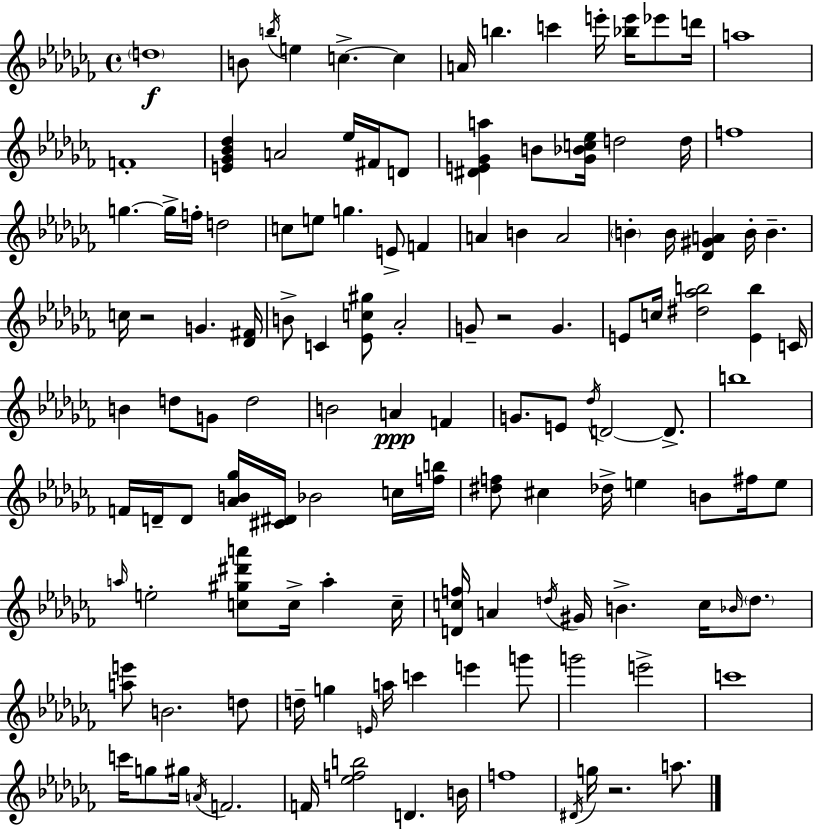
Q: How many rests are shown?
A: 3